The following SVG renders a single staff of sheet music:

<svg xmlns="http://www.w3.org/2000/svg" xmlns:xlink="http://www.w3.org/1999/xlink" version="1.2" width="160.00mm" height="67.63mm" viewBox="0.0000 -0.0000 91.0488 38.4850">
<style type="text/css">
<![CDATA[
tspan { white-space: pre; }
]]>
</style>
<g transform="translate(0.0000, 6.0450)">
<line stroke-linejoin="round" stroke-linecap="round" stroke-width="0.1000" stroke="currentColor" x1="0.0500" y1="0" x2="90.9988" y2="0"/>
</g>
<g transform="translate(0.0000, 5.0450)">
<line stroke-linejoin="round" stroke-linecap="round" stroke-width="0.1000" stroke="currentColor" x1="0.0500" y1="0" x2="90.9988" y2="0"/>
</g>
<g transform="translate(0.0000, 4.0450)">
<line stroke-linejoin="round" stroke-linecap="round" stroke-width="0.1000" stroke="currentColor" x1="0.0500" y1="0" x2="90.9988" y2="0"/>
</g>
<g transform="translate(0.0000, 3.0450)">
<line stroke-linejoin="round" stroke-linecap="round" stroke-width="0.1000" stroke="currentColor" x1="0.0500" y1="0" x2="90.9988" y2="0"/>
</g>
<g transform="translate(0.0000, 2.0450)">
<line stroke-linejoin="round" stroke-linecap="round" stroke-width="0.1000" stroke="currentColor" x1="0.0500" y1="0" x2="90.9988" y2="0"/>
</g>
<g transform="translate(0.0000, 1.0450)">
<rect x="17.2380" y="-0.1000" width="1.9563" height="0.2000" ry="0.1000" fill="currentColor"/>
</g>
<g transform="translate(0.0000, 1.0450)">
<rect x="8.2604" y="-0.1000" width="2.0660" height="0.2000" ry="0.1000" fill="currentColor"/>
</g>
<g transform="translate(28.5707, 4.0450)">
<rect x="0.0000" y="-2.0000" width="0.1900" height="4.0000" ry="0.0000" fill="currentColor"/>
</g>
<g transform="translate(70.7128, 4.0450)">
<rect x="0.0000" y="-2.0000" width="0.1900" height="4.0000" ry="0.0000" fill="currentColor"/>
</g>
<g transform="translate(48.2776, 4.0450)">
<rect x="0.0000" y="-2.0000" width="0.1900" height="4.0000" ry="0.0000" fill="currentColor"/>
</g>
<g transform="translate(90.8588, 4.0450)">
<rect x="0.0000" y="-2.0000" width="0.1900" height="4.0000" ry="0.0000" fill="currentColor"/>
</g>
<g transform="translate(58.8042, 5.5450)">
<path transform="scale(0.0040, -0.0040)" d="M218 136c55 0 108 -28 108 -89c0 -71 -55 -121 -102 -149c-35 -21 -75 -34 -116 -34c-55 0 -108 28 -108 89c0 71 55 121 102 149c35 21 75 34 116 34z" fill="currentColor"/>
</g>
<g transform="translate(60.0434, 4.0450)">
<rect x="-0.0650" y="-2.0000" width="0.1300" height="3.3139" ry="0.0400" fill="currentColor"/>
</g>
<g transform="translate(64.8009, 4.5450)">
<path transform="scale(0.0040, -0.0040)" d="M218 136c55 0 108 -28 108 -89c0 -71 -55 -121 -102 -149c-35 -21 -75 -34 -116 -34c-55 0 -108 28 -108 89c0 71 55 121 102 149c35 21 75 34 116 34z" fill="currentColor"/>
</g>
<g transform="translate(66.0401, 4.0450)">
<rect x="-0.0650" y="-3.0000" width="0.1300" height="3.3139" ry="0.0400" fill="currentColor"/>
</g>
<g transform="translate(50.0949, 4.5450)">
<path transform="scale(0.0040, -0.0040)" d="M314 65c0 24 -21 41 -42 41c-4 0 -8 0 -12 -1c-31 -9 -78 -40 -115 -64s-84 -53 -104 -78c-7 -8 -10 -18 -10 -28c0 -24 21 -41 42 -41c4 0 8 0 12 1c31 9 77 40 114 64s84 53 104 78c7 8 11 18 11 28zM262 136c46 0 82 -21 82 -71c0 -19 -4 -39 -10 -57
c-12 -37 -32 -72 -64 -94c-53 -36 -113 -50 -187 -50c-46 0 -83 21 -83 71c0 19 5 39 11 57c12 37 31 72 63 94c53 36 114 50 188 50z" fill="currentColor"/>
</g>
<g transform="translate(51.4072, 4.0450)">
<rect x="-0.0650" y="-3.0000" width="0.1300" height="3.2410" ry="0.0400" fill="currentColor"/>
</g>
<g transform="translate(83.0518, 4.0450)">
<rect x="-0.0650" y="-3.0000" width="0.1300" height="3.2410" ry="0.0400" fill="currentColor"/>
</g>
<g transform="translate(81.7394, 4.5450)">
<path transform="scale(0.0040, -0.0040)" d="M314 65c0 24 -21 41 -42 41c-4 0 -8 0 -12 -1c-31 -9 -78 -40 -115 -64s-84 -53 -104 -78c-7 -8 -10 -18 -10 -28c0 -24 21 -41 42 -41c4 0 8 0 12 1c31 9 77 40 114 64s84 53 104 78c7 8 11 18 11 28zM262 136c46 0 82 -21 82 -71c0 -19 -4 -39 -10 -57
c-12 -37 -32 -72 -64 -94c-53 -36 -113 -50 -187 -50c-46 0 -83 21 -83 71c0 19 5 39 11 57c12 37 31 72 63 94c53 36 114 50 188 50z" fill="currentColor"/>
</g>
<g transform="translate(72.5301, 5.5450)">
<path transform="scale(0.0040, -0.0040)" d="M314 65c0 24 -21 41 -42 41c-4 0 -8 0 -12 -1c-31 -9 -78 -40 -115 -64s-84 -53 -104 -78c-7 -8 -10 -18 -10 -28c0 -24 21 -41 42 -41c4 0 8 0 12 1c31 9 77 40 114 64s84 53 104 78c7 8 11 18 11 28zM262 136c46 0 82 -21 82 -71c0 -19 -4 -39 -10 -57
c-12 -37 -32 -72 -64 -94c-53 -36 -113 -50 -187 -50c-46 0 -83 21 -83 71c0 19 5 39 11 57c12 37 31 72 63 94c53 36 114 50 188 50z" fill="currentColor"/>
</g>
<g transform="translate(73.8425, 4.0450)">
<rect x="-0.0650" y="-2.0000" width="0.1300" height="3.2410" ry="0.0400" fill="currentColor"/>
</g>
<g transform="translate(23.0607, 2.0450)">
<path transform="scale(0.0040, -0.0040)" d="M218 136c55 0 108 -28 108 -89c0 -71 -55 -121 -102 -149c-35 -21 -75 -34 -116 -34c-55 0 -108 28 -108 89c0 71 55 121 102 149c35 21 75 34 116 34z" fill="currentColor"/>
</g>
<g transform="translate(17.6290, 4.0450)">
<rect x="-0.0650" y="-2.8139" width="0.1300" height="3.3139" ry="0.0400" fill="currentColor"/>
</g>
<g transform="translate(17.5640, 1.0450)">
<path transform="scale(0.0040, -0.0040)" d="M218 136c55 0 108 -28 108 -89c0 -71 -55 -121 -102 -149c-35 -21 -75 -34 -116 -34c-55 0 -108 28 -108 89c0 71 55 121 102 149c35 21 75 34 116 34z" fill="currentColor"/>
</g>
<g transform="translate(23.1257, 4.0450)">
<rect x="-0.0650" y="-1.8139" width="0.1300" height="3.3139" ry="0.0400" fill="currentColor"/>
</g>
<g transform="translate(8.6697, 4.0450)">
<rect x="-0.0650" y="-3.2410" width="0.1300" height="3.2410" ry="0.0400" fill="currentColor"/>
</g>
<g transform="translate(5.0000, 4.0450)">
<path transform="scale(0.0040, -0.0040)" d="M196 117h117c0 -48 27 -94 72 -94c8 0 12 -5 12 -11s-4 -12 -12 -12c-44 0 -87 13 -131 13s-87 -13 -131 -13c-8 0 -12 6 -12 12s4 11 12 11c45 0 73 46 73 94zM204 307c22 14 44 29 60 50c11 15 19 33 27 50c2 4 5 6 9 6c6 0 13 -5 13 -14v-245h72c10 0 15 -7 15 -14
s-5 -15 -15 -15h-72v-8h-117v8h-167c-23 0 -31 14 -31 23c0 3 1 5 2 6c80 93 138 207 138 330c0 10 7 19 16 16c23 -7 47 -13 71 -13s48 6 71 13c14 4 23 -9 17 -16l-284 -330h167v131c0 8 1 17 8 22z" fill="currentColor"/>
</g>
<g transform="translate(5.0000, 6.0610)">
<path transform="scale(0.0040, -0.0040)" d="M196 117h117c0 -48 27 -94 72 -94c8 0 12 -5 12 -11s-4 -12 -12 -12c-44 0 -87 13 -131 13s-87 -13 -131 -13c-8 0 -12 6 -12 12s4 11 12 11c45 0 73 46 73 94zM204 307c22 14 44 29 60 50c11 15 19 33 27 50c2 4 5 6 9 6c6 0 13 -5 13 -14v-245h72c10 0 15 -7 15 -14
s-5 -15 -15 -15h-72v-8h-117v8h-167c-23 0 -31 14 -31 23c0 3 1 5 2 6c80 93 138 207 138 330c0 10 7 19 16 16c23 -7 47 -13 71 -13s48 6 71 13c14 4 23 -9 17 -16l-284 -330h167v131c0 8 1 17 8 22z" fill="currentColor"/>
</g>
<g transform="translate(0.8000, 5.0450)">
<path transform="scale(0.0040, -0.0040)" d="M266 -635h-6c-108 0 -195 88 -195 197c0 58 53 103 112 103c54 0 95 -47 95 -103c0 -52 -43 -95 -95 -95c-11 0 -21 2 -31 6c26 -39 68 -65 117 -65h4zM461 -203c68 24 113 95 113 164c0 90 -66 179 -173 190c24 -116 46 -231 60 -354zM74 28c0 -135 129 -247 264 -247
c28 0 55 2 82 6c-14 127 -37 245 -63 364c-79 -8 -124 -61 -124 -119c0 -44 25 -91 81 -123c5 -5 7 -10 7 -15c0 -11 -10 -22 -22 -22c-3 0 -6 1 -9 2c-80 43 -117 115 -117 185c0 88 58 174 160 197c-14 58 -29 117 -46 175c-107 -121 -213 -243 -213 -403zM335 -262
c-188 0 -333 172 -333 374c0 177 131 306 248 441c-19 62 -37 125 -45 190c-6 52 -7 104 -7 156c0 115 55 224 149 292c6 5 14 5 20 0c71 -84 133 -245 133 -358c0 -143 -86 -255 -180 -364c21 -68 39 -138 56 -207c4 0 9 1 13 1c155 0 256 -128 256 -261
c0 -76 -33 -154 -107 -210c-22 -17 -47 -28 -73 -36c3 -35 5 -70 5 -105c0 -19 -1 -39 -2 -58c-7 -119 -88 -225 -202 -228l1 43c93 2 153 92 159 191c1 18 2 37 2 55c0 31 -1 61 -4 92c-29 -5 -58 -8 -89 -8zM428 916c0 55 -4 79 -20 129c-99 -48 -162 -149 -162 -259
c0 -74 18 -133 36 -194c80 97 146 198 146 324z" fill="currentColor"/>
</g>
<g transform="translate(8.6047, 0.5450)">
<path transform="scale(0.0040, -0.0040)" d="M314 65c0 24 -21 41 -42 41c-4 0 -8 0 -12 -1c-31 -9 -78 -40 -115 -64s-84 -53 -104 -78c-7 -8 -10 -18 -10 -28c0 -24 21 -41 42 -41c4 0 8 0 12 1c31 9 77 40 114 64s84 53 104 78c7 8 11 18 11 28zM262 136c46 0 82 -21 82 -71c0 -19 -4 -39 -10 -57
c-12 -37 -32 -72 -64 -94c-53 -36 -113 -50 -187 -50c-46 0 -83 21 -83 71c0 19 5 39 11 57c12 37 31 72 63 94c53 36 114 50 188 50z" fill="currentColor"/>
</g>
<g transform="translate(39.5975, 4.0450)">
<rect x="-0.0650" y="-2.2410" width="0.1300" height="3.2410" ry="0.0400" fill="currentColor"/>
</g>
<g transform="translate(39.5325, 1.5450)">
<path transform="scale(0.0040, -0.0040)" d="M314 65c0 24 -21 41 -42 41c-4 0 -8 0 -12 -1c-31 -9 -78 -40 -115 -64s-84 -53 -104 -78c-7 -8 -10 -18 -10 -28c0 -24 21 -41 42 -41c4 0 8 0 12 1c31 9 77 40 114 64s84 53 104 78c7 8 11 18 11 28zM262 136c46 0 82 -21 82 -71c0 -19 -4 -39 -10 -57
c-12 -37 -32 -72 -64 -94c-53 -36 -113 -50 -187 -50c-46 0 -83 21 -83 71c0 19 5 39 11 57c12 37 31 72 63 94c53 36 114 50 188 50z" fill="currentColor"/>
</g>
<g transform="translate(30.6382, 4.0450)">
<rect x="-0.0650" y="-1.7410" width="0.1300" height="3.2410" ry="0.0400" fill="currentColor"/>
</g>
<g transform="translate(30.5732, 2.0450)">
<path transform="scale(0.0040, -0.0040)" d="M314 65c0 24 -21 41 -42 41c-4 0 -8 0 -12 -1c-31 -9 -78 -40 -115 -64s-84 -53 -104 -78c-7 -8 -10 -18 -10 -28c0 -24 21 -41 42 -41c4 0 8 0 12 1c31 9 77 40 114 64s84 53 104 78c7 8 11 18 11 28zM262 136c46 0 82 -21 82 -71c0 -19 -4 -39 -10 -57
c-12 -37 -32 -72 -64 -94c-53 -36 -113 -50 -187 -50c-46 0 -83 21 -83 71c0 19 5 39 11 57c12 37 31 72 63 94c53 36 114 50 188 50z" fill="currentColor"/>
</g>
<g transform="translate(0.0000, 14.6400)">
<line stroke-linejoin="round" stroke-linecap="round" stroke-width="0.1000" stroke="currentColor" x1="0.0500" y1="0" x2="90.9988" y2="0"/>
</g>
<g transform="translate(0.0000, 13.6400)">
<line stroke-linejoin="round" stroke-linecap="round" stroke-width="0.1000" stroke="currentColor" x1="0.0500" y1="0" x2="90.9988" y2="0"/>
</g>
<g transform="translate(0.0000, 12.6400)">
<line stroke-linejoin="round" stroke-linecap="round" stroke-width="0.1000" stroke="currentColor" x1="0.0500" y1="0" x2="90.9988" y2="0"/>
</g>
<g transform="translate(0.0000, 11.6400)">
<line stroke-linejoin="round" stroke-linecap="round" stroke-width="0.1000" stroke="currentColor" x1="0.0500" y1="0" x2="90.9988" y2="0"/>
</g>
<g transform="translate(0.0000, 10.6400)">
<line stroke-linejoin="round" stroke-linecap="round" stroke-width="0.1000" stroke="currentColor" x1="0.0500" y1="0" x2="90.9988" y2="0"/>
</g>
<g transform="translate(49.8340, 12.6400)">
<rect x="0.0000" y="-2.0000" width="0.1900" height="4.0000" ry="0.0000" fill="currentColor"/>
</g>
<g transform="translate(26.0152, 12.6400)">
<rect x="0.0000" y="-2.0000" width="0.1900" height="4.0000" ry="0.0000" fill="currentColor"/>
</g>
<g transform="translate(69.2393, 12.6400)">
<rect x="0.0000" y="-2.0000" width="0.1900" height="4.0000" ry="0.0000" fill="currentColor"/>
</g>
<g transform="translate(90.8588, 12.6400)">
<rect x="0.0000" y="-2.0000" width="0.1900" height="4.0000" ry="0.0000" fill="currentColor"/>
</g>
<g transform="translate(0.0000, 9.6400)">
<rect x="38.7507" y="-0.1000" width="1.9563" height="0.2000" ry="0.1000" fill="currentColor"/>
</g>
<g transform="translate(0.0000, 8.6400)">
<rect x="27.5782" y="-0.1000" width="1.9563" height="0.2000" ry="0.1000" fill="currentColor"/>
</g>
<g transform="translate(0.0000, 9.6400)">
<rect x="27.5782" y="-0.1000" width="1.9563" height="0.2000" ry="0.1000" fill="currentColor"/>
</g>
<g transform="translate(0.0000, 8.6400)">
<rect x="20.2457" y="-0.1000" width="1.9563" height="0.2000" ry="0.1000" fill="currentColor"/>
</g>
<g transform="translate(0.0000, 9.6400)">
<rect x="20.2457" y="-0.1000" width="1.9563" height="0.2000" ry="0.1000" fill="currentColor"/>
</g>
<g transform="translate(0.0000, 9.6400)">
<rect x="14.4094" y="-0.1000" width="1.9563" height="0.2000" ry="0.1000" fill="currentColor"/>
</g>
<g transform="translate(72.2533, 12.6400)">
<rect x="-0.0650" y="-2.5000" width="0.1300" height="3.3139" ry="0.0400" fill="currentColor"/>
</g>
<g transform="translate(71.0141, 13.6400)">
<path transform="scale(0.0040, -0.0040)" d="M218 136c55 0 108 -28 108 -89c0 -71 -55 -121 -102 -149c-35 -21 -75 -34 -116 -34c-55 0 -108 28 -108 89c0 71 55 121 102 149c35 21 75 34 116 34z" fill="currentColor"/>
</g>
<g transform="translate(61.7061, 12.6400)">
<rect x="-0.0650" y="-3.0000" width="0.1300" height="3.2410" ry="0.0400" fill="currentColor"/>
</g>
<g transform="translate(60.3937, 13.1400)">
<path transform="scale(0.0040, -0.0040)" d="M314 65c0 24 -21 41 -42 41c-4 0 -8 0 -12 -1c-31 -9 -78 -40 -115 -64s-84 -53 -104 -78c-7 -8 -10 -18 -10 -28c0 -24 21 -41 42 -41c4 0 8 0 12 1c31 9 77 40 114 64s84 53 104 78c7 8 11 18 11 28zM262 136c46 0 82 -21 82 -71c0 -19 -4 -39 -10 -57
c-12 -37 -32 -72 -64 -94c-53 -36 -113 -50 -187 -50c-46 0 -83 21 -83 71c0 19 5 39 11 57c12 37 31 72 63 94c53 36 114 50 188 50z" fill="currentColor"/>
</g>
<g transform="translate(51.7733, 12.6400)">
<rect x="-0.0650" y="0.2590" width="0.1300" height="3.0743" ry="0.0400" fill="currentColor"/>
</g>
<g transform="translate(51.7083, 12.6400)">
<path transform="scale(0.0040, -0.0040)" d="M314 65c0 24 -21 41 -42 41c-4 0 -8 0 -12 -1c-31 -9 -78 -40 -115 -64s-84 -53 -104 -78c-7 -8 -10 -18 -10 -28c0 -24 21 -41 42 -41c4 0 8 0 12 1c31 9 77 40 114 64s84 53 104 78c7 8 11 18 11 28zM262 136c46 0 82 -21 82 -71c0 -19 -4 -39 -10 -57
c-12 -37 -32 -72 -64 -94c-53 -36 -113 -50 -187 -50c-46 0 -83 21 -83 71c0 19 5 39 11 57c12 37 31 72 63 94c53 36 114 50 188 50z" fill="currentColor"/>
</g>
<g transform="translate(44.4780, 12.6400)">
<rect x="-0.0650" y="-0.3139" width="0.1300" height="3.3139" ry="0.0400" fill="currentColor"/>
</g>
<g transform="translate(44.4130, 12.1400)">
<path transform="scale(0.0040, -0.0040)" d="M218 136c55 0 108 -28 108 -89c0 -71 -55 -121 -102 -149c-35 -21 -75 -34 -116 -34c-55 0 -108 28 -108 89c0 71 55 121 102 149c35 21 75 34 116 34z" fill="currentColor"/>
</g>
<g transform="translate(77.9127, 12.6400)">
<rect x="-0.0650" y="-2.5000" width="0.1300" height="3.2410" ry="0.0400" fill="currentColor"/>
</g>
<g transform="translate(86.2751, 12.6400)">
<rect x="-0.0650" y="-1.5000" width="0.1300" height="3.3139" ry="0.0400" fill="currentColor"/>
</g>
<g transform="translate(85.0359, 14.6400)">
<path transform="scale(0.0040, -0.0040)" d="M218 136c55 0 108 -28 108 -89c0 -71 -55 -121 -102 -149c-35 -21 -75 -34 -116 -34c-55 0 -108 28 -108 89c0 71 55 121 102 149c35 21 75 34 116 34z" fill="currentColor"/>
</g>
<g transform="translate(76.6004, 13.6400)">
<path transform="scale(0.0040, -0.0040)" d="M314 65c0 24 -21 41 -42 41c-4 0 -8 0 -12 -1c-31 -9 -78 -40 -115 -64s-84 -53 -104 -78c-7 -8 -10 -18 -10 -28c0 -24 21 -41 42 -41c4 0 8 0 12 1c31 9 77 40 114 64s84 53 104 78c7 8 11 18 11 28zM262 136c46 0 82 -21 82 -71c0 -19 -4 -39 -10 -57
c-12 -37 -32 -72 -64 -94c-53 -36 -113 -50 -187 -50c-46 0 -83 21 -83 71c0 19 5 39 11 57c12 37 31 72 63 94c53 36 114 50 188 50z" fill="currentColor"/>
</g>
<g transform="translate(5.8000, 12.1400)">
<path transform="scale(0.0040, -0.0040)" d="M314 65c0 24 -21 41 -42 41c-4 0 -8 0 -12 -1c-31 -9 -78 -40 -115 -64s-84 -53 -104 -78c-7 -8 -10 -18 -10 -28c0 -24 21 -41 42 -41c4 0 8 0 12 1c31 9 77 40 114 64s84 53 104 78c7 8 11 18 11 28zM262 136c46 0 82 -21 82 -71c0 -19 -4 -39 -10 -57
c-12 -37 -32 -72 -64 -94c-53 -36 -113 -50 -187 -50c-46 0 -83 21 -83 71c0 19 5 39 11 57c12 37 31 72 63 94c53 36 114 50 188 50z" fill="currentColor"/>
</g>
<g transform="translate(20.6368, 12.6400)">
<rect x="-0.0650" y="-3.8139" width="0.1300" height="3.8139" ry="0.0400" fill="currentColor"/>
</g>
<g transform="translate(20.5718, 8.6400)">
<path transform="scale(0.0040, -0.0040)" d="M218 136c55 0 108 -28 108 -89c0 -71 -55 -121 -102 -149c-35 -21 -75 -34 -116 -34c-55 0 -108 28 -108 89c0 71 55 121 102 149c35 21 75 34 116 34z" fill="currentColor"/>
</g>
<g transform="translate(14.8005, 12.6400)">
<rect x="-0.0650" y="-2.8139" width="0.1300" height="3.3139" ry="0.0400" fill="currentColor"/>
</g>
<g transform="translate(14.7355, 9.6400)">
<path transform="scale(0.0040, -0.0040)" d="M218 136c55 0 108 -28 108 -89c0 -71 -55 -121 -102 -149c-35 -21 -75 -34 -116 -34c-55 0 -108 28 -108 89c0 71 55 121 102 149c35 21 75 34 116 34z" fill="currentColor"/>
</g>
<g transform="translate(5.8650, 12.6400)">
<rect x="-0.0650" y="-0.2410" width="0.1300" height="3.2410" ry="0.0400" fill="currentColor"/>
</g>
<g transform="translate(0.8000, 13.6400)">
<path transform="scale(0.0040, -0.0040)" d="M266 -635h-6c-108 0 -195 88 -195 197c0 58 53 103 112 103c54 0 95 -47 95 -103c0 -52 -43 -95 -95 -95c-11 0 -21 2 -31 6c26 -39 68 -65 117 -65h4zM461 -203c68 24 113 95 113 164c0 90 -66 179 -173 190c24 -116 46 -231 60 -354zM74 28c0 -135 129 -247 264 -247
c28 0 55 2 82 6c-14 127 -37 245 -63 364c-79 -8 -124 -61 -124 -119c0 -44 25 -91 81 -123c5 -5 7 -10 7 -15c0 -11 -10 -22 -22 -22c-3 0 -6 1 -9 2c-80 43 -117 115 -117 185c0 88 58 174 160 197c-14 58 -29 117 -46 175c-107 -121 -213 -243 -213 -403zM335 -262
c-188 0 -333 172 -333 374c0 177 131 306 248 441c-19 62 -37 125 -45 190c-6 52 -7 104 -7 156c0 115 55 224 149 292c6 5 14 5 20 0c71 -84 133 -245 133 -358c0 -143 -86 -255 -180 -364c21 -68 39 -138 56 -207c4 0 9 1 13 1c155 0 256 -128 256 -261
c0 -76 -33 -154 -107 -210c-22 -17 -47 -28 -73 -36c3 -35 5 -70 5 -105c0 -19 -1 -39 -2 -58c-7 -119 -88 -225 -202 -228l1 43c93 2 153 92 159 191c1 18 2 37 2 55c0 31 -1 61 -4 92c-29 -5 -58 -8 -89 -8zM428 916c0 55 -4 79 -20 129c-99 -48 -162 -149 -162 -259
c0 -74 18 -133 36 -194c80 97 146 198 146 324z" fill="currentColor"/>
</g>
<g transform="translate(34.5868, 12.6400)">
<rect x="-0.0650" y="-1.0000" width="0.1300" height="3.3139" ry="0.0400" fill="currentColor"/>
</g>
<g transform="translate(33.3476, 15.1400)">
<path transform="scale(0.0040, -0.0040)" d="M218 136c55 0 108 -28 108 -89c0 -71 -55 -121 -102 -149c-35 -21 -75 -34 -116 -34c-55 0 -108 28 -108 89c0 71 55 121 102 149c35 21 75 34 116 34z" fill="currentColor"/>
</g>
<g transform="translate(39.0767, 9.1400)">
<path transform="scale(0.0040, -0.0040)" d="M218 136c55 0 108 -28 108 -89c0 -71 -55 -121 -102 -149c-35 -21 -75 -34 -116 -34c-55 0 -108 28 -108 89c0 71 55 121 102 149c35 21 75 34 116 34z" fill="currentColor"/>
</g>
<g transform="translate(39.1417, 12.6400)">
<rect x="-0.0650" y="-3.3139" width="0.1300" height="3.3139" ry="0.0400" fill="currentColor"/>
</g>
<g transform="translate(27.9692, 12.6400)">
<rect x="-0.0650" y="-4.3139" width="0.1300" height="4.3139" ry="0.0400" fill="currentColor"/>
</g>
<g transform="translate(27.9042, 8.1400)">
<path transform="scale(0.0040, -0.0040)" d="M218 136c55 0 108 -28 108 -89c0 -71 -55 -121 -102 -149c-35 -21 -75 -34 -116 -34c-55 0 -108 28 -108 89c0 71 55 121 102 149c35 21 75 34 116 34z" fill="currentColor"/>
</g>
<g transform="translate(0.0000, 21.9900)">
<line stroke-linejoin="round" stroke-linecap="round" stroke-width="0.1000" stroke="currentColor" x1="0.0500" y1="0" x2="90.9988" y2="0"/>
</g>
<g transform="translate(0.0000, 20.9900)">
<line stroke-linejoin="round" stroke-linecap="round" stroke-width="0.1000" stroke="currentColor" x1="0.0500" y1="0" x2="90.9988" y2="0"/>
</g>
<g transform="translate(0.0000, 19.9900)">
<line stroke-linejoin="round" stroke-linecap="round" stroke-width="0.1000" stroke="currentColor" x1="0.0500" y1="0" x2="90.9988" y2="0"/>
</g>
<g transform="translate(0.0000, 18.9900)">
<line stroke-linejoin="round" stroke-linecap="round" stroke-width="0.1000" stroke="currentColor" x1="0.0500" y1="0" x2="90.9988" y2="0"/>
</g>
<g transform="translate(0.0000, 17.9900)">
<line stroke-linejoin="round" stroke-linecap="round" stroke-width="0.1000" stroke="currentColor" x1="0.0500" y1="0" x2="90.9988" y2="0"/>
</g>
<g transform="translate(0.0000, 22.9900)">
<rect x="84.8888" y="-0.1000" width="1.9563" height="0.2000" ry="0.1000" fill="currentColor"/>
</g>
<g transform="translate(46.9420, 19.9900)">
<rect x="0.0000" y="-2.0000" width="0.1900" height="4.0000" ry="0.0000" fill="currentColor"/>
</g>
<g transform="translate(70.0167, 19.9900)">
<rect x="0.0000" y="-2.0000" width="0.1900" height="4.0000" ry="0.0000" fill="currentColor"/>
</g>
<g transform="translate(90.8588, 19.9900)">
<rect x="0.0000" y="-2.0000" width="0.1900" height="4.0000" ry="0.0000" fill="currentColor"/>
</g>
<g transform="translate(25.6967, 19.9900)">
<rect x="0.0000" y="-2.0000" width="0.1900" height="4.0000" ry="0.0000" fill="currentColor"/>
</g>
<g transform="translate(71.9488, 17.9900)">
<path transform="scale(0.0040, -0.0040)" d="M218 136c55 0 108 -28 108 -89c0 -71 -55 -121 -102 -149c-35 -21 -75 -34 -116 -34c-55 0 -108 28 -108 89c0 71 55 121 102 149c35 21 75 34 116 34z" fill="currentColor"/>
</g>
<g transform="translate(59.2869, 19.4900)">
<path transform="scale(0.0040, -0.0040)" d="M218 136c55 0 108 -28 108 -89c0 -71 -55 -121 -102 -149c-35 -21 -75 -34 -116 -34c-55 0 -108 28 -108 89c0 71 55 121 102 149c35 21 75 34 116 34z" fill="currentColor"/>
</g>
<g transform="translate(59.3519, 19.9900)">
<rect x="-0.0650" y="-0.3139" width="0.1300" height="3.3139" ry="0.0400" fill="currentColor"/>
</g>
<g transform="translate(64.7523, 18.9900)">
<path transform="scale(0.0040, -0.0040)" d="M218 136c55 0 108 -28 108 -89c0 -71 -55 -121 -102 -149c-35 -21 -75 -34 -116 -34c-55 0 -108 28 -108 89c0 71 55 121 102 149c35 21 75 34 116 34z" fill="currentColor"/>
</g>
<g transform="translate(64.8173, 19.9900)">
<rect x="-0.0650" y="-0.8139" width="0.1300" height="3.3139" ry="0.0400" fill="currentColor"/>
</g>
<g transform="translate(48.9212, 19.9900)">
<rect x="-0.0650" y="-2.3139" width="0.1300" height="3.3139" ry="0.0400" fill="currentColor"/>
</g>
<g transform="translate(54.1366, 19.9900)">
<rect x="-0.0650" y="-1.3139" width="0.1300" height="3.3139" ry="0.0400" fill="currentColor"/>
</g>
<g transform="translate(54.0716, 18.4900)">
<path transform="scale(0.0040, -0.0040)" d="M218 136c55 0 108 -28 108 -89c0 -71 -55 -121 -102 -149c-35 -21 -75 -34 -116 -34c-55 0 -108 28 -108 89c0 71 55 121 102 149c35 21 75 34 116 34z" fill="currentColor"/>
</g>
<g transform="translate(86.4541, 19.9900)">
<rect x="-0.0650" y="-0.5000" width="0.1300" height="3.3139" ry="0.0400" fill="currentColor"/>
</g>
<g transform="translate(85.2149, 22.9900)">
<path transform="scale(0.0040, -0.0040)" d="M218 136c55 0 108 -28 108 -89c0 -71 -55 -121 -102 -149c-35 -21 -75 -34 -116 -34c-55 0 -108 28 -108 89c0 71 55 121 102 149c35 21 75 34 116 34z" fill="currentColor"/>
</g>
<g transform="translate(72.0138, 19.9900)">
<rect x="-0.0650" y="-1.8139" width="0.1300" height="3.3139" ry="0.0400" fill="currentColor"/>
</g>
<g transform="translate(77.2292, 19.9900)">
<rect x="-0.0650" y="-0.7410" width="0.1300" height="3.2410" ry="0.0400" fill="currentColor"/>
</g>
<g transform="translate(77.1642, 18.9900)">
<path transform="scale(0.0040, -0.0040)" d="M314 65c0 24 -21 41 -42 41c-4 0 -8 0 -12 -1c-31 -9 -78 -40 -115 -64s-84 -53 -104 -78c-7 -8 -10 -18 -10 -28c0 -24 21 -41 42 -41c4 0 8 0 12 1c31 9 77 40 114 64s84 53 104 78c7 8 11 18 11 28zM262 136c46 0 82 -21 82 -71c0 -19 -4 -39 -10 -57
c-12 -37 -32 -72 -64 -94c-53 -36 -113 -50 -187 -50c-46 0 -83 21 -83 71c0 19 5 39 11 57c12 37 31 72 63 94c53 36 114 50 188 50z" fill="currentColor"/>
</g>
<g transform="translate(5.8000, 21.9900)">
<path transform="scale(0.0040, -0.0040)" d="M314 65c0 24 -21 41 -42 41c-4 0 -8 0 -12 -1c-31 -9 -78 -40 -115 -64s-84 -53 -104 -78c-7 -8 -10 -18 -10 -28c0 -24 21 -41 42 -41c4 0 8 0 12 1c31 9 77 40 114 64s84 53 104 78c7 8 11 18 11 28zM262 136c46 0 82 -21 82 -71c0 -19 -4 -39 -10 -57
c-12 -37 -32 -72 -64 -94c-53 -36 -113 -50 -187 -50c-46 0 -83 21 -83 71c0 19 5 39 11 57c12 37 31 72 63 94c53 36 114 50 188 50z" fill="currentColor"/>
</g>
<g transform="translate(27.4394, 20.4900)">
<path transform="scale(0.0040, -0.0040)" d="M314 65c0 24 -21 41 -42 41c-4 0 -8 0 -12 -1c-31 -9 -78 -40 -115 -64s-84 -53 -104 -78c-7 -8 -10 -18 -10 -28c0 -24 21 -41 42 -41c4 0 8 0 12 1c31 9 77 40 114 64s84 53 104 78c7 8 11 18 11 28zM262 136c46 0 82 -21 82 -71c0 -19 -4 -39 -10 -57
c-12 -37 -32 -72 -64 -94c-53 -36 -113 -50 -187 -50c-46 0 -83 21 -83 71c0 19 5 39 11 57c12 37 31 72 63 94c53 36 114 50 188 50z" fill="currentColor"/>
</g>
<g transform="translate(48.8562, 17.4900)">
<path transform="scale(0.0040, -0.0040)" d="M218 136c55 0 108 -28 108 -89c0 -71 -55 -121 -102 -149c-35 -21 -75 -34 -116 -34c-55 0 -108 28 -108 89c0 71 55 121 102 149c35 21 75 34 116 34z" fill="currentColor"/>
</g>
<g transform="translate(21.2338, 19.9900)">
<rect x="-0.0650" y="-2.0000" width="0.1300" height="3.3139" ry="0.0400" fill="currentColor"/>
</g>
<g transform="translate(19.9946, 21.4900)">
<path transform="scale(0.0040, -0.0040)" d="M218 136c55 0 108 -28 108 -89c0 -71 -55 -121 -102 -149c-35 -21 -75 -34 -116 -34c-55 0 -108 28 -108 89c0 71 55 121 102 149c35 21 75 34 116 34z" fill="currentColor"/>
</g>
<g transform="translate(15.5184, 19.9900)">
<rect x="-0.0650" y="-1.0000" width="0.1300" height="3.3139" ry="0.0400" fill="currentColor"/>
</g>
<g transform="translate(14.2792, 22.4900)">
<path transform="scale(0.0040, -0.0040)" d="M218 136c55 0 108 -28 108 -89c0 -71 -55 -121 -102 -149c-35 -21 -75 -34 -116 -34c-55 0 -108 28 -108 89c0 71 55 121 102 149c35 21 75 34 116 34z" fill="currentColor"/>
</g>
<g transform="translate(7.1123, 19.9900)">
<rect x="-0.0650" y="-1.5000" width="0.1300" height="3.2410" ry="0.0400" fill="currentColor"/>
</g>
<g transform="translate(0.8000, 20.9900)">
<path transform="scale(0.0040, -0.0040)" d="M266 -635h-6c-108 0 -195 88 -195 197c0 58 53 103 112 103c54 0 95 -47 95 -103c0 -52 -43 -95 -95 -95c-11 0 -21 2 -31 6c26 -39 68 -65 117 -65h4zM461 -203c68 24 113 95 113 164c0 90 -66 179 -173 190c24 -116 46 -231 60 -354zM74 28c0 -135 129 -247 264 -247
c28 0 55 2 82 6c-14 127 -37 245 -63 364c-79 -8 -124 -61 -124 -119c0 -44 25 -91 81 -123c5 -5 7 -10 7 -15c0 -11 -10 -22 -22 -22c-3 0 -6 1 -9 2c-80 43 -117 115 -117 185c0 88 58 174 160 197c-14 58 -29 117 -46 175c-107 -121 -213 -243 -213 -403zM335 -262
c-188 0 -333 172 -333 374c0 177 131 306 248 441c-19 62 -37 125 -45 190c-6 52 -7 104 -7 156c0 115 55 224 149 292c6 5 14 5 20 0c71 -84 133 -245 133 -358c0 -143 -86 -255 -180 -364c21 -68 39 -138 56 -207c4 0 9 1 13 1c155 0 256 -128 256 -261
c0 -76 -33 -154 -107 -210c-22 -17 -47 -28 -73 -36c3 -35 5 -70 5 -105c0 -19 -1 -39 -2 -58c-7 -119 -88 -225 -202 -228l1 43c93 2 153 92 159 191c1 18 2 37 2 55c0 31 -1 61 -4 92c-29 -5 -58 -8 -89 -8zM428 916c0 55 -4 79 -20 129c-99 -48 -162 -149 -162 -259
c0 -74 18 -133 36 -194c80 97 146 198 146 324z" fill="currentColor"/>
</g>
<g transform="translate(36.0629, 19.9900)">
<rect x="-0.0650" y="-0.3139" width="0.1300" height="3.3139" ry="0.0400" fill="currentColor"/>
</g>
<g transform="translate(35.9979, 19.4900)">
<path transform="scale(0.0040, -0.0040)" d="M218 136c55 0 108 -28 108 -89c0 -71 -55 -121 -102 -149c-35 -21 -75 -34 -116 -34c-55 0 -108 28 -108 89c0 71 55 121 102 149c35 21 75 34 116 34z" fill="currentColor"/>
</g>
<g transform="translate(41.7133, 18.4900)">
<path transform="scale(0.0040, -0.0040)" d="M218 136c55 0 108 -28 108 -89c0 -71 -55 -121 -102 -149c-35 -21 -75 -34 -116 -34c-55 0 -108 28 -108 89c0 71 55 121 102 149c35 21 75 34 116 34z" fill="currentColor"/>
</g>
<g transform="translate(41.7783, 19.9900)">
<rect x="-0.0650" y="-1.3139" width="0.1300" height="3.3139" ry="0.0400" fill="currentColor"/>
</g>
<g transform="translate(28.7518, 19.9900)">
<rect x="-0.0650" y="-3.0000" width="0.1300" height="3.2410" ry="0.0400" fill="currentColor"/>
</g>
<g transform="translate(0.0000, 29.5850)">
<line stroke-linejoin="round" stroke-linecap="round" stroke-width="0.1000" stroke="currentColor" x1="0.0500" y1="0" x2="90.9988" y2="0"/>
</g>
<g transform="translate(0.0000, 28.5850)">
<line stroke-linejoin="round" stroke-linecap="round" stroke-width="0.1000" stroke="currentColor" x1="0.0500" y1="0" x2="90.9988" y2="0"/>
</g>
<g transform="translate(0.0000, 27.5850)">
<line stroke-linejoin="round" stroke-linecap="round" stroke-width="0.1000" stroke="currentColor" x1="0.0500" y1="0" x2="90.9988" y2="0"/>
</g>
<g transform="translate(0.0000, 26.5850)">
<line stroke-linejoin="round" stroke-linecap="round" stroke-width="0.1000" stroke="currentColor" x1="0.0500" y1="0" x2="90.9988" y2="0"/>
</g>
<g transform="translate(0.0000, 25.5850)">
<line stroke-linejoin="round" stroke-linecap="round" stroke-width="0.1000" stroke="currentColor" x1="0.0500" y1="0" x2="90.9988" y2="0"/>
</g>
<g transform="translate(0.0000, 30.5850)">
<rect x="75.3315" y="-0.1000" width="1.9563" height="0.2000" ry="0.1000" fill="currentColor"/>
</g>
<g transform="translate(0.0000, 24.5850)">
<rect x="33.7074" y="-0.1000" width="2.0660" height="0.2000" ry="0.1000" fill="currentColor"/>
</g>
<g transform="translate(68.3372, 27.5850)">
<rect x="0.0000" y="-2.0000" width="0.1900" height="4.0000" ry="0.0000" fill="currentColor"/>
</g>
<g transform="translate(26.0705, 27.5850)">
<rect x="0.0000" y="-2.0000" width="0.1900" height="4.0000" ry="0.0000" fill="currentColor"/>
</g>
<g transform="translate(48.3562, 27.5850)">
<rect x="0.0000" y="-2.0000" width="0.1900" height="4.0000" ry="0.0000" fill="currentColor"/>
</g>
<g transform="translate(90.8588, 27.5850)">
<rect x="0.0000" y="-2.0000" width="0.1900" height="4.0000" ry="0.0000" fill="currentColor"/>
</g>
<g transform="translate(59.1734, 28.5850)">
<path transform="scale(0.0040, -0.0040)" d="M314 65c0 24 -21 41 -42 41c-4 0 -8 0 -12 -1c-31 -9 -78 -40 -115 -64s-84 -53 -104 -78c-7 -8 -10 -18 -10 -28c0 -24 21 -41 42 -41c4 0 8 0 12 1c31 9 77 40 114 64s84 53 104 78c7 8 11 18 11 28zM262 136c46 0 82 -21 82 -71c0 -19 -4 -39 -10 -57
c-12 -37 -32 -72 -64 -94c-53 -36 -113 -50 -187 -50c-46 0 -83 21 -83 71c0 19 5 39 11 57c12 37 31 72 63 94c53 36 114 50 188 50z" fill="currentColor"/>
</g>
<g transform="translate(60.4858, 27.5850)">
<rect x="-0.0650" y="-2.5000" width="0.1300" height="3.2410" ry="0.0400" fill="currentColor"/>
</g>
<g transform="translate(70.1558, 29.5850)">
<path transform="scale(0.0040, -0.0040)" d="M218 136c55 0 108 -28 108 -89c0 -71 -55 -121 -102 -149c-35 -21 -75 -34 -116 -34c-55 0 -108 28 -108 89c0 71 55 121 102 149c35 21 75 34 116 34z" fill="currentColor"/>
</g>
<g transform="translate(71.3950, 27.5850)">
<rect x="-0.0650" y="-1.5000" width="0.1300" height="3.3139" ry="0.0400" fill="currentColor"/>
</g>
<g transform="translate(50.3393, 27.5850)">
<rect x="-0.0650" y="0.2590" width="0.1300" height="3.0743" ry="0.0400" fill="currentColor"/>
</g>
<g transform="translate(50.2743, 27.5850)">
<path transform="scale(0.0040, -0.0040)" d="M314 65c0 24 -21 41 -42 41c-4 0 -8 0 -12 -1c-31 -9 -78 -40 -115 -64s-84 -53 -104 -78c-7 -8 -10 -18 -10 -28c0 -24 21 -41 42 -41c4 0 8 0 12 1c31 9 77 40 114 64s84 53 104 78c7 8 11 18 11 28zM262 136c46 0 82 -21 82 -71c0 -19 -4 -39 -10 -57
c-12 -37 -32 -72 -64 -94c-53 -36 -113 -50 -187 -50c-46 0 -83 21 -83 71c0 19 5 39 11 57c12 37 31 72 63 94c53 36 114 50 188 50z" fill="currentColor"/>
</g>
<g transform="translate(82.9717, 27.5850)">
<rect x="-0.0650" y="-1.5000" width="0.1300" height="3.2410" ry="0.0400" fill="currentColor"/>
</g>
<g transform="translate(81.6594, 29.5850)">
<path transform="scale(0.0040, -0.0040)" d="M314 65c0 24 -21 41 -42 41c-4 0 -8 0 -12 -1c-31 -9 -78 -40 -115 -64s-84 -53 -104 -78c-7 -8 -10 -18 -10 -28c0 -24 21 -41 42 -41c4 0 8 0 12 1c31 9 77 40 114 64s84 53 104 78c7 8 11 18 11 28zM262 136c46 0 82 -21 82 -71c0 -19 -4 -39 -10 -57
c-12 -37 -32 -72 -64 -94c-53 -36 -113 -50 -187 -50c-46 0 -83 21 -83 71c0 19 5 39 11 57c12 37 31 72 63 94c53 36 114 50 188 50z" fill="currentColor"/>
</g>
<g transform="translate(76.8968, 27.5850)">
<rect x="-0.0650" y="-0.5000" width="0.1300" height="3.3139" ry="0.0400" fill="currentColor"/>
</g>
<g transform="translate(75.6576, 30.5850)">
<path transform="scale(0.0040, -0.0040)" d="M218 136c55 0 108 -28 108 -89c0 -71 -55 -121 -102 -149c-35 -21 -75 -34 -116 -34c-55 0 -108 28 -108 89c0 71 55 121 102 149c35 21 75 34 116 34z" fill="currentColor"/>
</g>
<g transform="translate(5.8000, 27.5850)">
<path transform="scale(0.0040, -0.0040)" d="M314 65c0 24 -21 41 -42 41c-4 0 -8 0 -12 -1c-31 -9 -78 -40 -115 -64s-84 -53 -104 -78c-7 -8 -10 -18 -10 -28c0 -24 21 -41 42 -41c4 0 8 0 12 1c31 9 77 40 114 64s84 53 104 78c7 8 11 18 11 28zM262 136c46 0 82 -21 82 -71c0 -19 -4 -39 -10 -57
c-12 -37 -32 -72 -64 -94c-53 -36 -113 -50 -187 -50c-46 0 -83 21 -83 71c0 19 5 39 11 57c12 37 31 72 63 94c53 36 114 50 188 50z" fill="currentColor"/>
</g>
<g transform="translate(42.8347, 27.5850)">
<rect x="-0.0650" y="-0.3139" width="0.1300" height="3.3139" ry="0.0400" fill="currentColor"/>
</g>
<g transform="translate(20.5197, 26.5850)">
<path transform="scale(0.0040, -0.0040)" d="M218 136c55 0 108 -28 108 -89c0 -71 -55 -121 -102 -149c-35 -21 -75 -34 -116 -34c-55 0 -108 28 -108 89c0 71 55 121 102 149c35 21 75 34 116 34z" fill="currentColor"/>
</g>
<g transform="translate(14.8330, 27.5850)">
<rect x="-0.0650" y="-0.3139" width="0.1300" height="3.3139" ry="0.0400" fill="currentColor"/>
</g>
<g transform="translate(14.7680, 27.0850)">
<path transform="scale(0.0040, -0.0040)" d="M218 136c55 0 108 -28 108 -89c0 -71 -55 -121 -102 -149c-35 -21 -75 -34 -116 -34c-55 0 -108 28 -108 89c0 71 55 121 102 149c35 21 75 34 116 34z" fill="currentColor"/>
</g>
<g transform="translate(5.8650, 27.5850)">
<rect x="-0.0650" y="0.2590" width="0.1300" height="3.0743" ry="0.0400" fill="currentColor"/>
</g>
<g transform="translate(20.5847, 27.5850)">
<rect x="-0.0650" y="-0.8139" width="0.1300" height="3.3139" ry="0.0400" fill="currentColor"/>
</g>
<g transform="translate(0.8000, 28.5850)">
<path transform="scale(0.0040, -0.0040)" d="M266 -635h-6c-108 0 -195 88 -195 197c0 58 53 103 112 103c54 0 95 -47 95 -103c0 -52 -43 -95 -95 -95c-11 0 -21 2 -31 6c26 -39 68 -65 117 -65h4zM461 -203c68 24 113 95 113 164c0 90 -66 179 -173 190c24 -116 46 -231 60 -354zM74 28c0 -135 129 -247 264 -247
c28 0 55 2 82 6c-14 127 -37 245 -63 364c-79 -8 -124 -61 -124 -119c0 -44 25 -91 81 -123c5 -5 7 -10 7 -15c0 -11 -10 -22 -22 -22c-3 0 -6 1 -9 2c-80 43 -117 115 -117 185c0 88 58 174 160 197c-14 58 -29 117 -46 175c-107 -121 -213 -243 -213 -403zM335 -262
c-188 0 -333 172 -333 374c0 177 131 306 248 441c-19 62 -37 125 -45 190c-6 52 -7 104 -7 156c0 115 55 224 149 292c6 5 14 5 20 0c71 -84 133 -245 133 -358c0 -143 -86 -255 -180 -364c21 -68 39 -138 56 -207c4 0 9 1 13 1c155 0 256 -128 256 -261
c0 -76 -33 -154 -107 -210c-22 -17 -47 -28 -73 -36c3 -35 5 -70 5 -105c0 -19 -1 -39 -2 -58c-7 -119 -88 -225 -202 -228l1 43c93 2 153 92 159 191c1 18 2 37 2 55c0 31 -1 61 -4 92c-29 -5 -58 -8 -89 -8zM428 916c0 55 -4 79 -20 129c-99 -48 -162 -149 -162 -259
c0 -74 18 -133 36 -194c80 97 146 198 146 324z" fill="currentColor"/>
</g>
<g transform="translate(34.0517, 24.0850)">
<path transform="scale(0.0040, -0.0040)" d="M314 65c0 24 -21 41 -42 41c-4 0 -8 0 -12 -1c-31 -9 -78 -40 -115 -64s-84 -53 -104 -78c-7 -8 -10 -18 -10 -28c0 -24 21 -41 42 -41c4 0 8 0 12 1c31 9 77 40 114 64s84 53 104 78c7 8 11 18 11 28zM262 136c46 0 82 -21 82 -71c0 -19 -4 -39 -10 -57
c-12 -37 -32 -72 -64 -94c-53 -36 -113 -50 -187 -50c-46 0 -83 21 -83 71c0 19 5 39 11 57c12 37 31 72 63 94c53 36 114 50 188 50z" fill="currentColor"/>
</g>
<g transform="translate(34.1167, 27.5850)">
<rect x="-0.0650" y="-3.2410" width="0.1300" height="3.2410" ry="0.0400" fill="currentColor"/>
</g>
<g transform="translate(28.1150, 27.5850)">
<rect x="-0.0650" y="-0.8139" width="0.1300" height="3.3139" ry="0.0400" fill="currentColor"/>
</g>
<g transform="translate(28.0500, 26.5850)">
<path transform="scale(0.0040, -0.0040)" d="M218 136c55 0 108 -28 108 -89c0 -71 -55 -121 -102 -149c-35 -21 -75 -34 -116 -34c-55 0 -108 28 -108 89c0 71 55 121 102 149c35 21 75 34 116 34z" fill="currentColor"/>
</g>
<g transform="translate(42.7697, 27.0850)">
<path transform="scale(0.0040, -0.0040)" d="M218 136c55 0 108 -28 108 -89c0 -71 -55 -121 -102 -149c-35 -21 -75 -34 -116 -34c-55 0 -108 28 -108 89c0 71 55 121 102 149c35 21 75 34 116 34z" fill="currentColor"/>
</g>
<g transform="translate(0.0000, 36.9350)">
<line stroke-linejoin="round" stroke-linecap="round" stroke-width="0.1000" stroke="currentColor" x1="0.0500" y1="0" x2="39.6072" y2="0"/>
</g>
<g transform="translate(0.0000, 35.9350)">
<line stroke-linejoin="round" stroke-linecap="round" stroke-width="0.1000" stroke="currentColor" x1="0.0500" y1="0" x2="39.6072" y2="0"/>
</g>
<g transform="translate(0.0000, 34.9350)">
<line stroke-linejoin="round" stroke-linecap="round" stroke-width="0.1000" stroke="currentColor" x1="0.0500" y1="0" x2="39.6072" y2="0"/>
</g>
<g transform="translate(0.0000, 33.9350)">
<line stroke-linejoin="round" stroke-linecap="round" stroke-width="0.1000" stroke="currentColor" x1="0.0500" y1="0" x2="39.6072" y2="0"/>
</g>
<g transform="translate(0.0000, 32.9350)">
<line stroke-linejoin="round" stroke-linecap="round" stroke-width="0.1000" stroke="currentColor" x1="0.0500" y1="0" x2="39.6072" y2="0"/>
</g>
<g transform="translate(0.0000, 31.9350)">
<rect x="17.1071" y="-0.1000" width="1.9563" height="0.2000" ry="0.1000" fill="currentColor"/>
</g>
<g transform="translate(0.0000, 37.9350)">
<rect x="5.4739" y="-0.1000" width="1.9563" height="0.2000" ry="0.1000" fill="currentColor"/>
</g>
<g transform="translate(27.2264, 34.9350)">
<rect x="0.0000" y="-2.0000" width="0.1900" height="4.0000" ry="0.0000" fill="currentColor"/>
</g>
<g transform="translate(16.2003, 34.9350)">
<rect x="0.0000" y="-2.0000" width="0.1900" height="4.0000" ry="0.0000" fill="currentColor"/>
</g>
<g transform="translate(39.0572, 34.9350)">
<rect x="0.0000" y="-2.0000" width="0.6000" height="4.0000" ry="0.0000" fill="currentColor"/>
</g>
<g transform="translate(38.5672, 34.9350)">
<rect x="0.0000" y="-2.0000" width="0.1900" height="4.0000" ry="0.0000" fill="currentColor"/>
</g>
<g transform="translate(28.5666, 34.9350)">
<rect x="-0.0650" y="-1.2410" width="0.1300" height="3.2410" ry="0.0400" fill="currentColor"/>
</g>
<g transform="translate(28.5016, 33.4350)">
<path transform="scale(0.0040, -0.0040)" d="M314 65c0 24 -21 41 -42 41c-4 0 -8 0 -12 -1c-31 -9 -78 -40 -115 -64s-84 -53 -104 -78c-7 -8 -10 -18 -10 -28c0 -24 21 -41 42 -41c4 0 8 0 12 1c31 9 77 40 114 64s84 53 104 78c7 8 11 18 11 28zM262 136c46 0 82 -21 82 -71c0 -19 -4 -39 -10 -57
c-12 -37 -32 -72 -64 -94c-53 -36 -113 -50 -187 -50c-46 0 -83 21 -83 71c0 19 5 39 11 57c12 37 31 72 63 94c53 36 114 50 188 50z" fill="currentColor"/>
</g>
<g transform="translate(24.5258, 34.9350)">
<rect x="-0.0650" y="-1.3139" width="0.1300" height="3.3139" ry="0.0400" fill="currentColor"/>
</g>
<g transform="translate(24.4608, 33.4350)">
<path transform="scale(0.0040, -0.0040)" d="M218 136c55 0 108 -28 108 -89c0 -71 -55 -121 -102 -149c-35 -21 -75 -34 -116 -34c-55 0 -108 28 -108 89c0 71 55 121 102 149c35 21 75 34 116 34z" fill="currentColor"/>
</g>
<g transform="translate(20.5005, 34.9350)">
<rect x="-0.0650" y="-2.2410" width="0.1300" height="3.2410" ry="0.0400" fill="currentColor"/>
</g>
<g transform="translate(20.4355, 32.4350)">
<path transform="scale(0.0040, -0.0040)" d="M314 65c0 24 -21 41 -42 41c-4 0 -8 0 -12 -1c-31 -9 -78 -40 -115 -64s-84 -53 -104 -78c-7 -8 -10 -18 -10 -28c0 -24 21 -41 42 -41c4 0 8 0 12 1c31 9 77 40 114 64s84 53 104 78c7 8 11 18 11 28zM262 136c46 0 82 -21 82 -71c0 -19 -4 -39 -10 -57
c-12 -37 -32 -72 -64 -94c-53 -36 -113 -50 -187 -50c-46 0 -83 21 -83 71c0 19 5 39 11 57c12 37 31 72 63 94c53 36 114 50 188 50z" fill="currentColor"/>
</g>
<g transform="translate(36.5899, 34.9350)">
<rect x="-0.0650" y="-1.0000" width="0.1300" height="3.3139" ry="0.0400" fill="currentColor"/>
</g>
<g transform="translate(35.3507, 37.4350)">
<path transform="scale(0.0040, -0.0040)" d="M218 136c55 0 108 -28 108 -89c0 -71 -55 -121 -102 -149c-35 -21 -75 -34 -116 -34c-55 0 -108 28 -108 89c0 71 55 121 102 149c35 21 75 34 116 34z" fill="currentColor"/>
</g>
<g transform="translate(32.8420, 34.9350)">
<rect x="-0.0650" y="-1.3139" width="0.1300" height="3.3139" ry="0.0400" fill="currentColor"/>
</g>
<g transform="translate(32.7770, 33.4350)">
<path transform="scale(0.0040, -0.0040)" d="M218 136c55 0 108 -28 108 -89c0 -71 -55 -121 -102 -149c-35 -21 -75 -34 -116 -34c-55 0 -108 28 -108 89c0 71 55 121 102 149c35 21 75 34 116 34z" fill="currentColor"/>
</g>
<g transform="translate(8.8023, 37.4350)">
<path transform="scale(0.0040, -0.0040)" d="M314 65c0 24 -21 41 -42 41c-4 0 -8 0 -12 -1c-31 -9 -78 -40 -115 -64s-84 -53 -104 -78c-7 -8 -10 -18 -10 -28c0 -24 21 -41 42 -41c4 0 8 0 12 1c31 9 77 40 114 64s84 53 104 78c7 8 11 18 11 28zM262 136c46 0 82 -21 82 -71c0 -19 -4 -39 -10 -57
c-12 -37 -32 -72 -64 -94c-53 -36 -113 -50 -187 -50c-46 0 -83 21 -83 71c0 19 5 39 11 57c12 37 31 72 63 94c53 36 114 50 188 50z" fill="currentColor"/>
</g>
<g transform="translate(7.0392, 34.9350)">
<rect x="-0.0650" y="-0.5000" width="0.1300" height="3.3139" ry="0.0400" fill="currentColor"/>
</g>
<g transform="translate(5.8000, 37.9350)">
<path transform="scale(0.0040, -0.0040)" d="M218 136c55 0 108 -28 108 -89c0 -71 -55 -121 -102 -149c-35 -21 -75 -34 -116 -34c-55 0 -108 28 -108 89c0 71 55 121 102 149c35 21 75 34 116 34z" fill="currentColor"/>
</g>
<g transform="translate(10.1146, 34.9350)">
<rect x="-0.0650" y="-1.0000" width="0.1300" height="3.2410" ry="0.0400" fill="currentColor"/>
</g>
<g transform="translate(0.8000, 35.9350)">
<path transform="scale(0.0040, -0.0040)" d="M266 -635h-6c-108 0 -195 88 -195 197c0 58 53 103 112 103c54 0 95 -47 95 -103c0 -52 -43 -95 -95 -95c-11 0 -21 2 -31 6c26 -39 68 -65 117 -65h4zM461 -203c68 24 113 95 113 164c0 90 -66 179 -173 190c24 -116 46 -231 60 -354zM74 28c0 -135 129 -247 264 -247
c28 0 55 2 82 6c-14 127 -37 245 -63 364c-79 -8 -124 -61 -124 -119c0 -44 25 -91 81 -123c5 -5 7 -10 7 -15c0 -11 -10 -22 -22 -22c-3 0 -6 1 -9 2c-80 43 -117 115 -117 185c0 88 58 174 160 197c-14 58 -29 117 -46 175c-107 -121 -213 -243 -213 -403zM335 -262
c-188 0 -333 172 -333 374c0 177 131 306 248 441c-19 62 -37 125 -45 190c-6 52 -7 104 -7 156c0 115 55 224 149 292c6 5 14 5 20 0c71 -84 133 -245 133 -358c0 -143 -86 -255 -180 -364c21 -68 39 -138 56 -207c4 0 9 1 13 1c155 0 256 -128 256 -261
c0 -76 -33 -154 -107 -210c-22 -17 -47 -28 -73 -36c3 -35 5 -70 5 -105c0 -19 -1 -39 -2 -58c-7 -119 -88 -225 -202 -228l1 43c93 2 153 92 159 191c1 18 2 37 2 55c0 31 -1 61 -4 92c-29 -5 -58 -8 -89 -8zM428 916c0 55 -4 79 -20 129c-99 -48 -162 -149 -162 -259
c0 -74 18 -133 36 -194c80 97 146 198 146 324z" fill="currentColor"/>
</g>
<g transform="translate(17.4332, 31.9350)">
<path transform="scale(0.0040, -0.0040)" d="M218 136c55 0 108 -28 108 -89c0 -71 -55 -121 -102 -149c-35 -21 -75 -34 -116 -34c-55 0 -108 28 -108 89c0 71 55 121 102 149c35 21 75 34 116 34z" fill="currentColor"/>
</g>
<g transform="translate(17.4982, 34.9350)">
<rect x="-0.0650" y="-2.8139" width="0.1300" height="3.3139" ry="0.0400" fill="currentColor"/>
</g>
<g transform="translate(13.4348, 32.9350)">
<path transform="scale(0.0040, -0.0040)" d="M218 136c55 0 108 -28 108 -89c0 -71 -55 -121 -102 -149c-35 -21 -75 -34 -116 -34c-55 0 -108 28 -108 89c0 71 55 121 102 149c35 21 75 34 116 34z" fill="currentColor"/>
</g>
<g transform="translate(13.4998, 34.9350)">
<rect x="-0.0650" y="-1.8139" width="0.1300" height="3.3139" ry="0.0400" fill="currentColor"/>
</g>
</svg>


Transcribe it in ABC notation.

X:1
T:
M:4/4
L:1/8
K:C
b4 a2 f2 | f4 g4 | A4 F2 A2 | F4 A4 |
c4 a2 c'2 | d'2 D2 b2 c2 | B4 A4 | G2 G4 E2 |
E4 D2 F2 | A4 c2 e2 | g2 e2 c2 d2 | f2 d4 C2 |
B4 c2 d2 | d2 b4 c2 | B4 G4 | E2 C2 E4 |
C2 D4 f2 | a2 g4 e2 | e4 e2 D2 |]